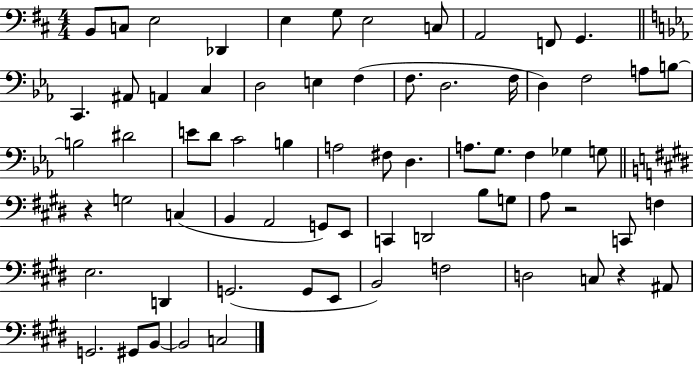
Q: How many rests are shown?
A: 3